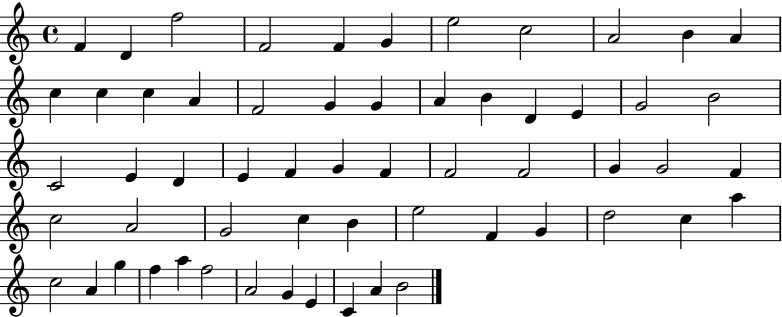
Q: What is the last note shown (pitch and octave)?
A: B4